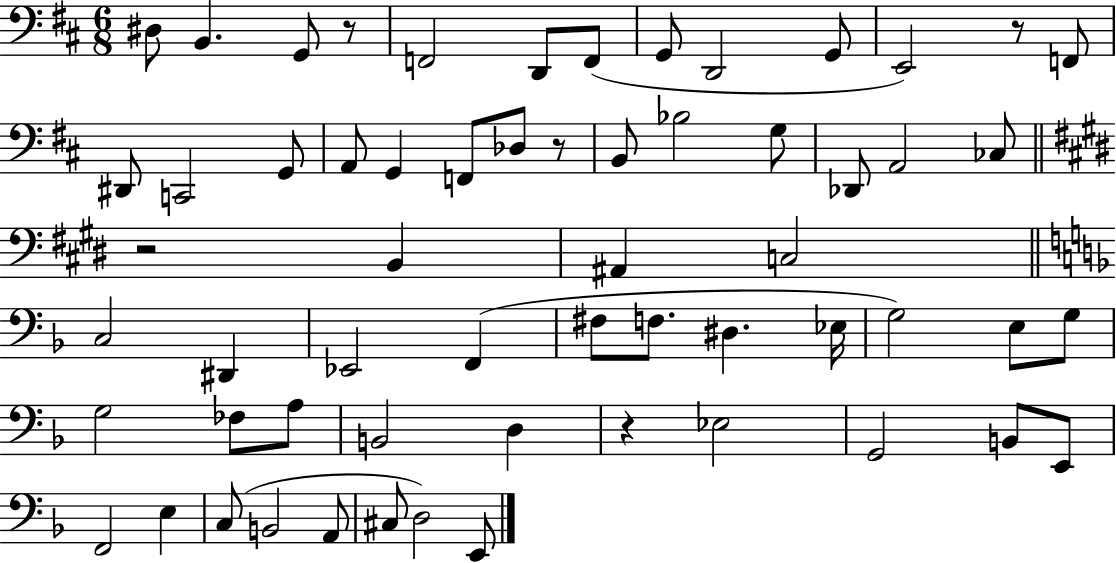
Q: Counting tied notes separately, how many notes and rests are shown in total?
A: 60